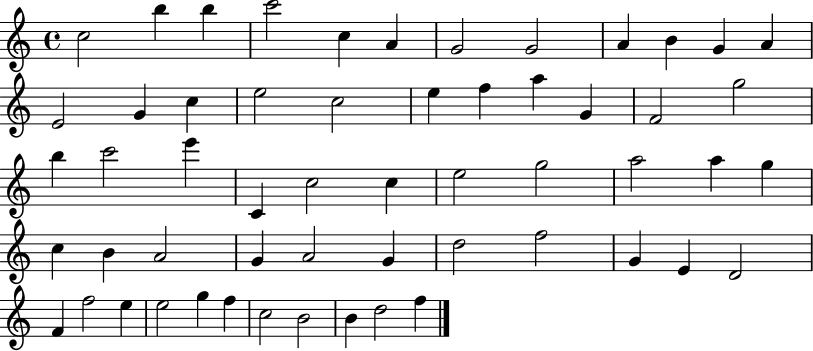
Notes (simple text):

C5/h B5/q B5/q C6/h C5/q A4/q G4/h G4/h A4/q B4/q G4/q A4/q E4/h G4/q C5/q E5/h C5/h E5/q F5/q A5/q G4/q F4/h G5/h B5/q C6/h E6/q C4/q C5/h C5/q E5/h G5/h A5/h A5/q G5/q C5/q B4/q A4/h G4/q A4/h G4/q D5/h F5/h G4/q E4/q D4/h F4/q F5/h E5/q E5/h G5/q F5/q C5/h B4/h B4/q D5/h F5/q